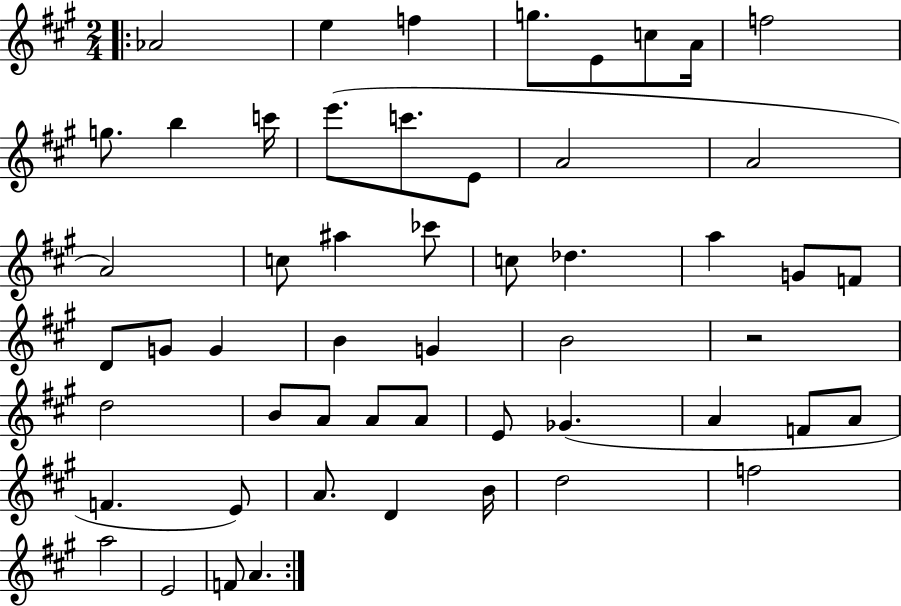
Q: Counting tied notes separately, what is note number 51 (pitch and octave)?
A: F4